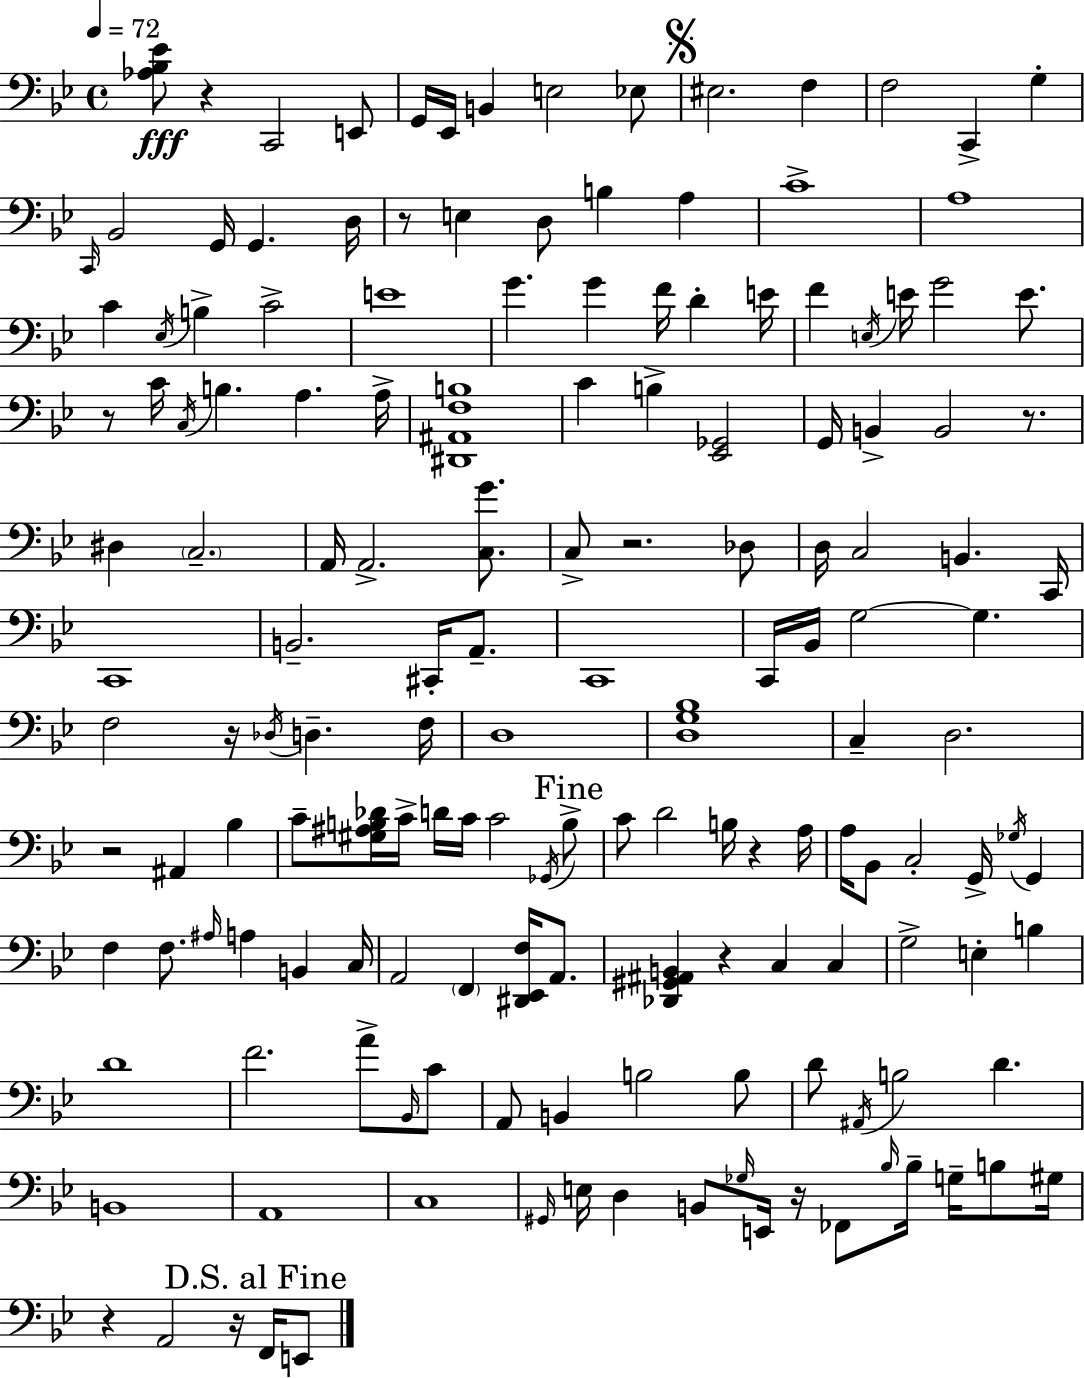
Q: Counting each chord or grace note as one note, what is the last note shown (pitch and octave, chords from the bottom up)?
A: E2